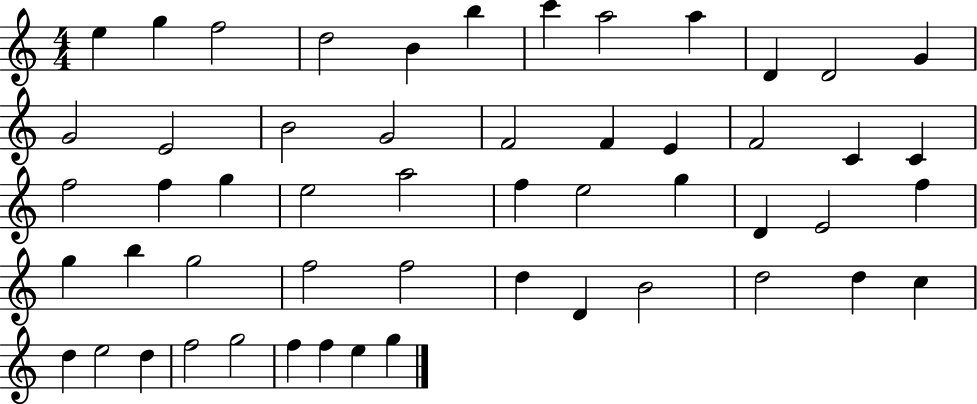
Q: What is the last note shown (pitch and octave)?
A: G5